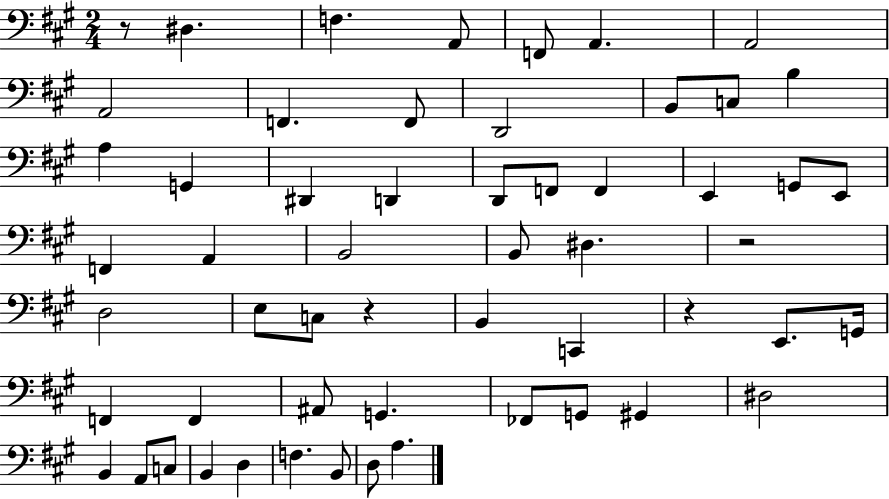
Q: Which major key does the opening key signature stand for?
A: A major